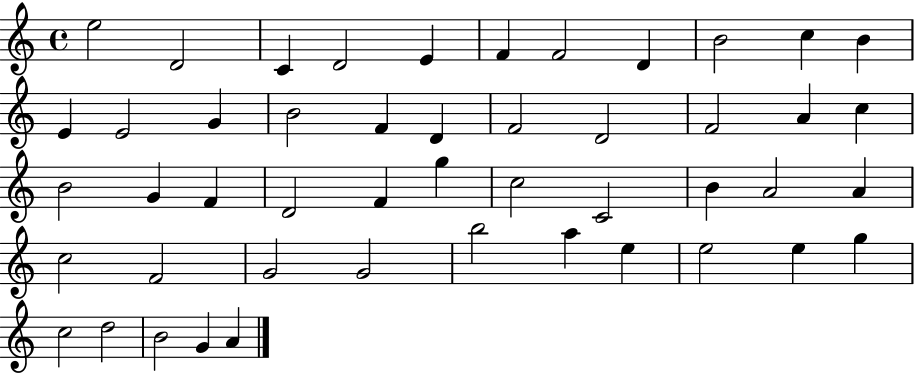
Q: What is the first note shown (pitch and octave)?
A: E5